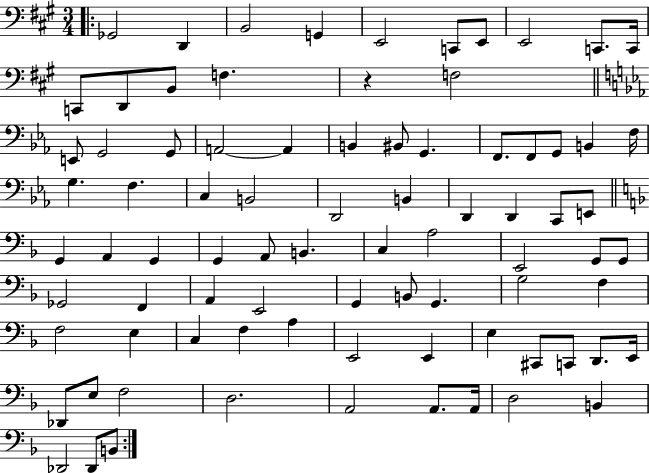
X:1
T:
M:3/4
L:1/8
K:A clef=bass
|: _G,,4 D,,2 | B,,4 =G,,2 | E,,4 =C,, E,, | E,,4 =C,,3/2 =C,,/2 |
=C,, D,, B,, =F,3 | z2 =F,4 ||
K:Eb clef=bass
=E,, G,,4 G,, | =A,,4- =A,,2 | =B,,2 ^B,, G,,3 | F,,3/2 F,, G,, =B,,2 F,/2 |
G,3 F,3 | C,2 =B,,4 | D,,4 =B,,2 | D,,2 D,,2 C,, =E,, ||
K:Dm clef=bass
G,,2 A,,2 G,,2 | G,,2 A,, =B,,3 | C,2 A,4 | E,,4 G,, G,, |
_G,,4 F,,2 | A,,2 E,,4 | G,,2 =B,, G,,3 | G,4 F,2 |
F,4 E,2 | C,2 F,2 A,2 | E,,4 E,,2 | E,2 ^C,, =C,, D,,3/2 E,,/2 |
_D,, E, F,4 | D,6 | A,,4 A,,3/2 A,,/2 | D,4 =B,,2 |
_D,,4 _D,, =B,, :|